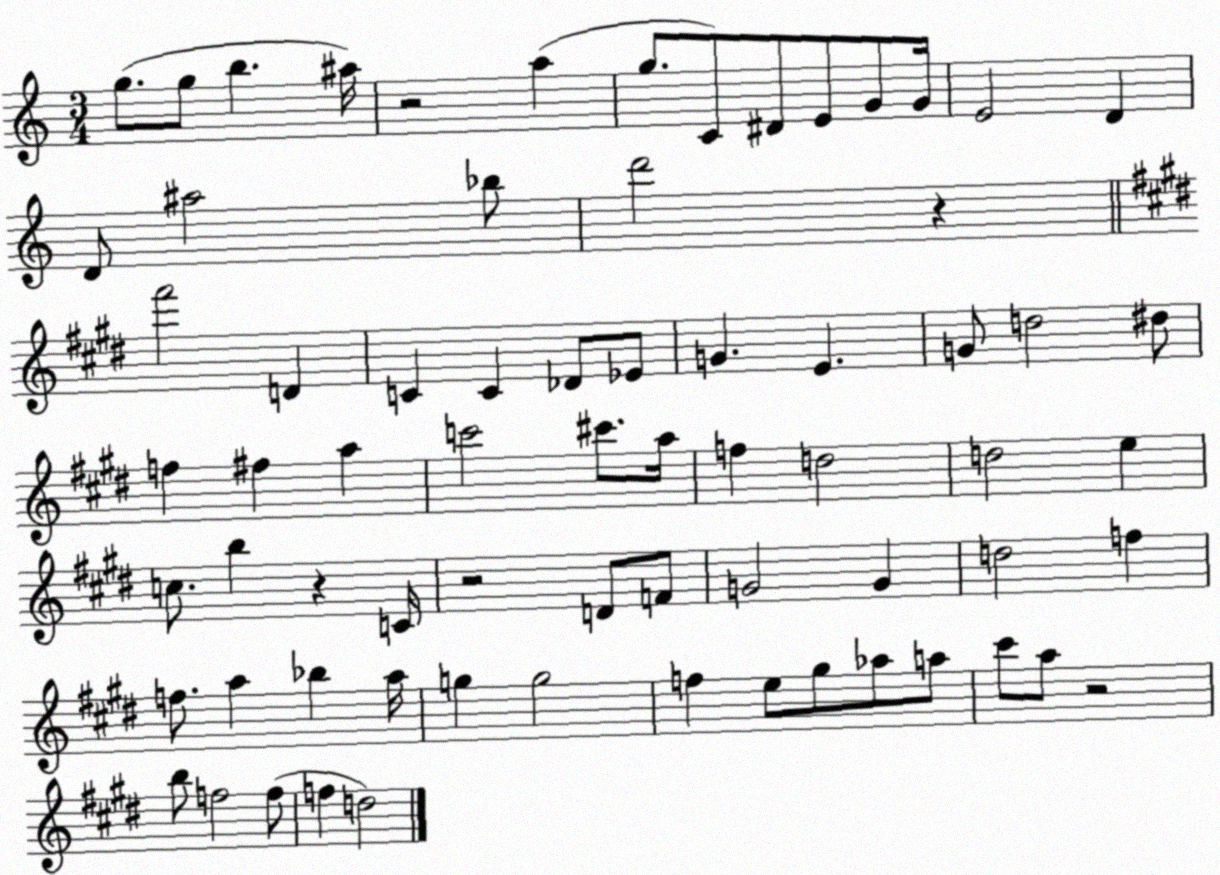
X:1
T:
M:3/4
L:1/8
K:C
(g3/2 g b3 ^a/2) | z4 (a2 | g3/2 C) ^D E G G/2 | E4 D2 |
D ^a4 _b | d'4 z2 ||
K:E
f'4 =D2 | =C2 =C2 _D _E | =G3 E3 | =G =d4 ^d |
=f2 ^f2 a2 | =c'4 ^c'3/2 a/2 | =f2 =d4 | =d4 e2 |
=c3/2 b2 z2 =C/2 | z4 =D =F | =G4 =G2 | =d4 =f2 |
=f3/2 a2 _b2 a/2 | =g2 =g4 | =f2 e g _a =a | c' a z4 |
b =f4 (=f | =f2 =d4) |]